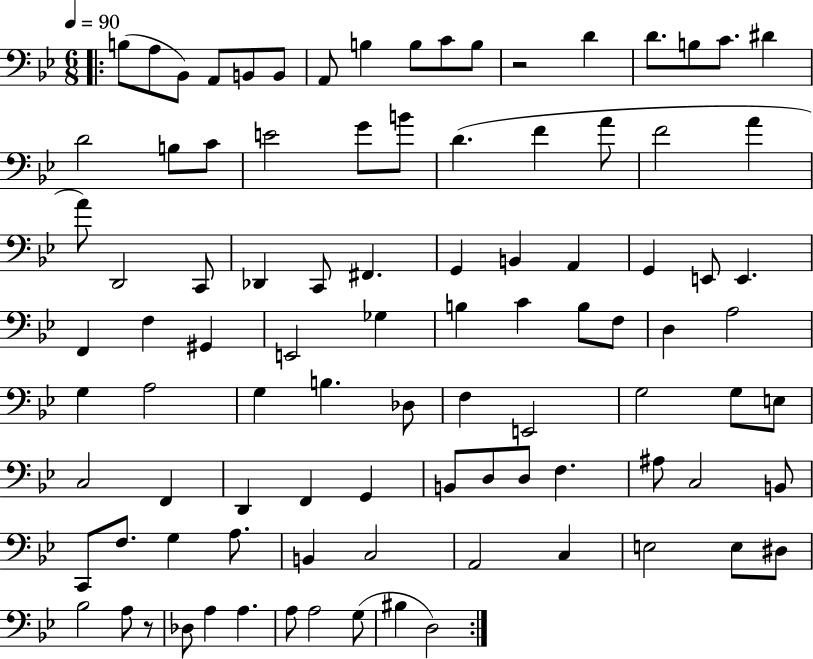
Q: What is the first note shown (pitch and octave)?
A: B3